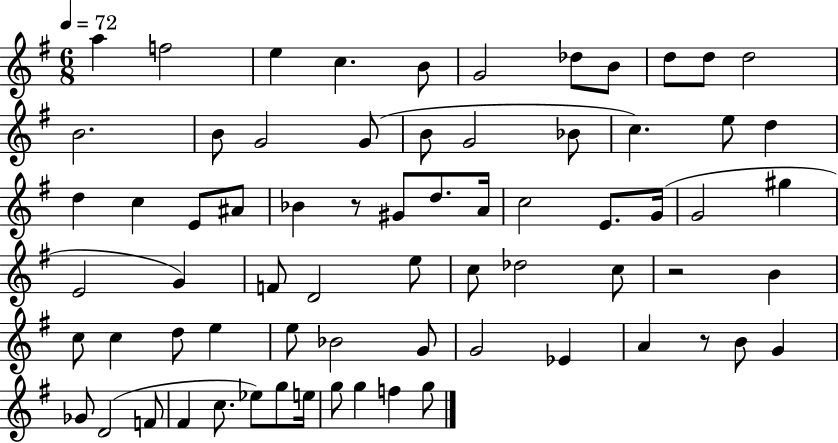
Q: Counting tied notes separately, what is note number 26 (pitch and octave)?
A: Bb4